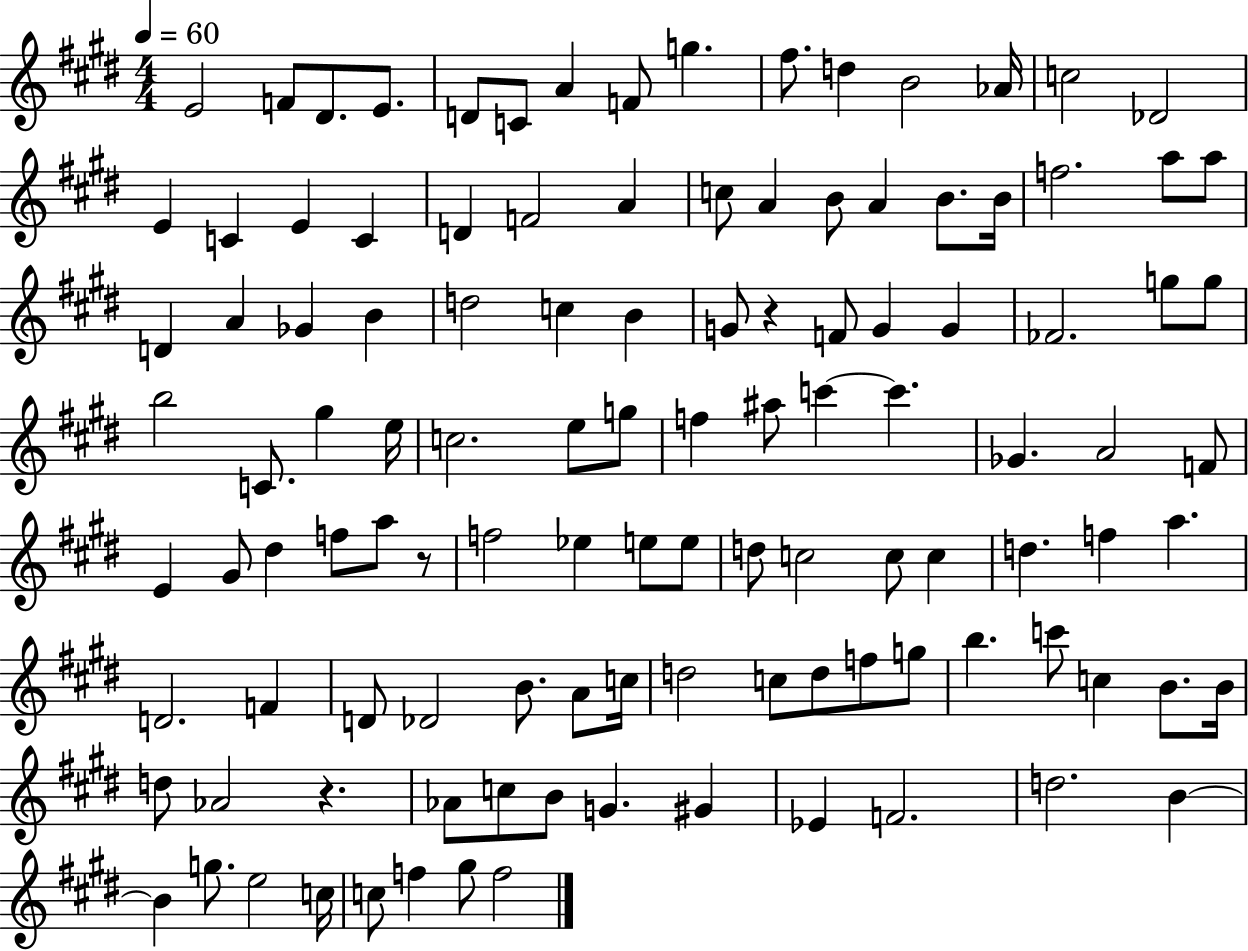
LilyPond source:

{
  \clef treble
  \numericTimeSignature
  \time 4/4
  \key e \major
  \tempo 4 = 60
  e'2 f'8 dis'8. e'8. | d'8 c'8 a'4 f'8 g''4. | fis''8. d''4 b'2 aes'16 | c''2 des'2 | \break e'4 c'4 e'4 c'4 | d'4 f'2 a'4 | c''8 a'4 b'8 a'4 b'8. b'16 | f''2. a''8 a''8 | \break d'4 a'4 ges'4 b'4 | d''2 c''4 b'4 | g'8 r4 f'8 g'4 g'4 | fes'2. g''8 g''8 | \break b''2 c'8. gis''4 e''16 | c''2. e''8 g''8 | f''4 ais''8 c'''4~ c'''4. | ges'4. a'2 f'8 | \break e'4 gis'8 dis''4 f''8 a''8 r8 | f''2 ees''4 e''8 e''8 | d''8 c''2 c''8 c''4 | d''4. f''4 a''4. | \break d'2. f'4 | d'8 des'2 b'8. a'8 c''16 | d''2 c''8 d''8 f''8 g''8 | b''4. c'''8 c''4 b'8. b'16 | \break d''8 aes'2 r4. | aes'8 c''8 b'8 g'4. gis'4 | ees'4 f'2. | d''2. b'4~ | \break b'4 g''8. e''2 c''16 | c''8 f''4 gis''8 f''2 | \bar "|."
}